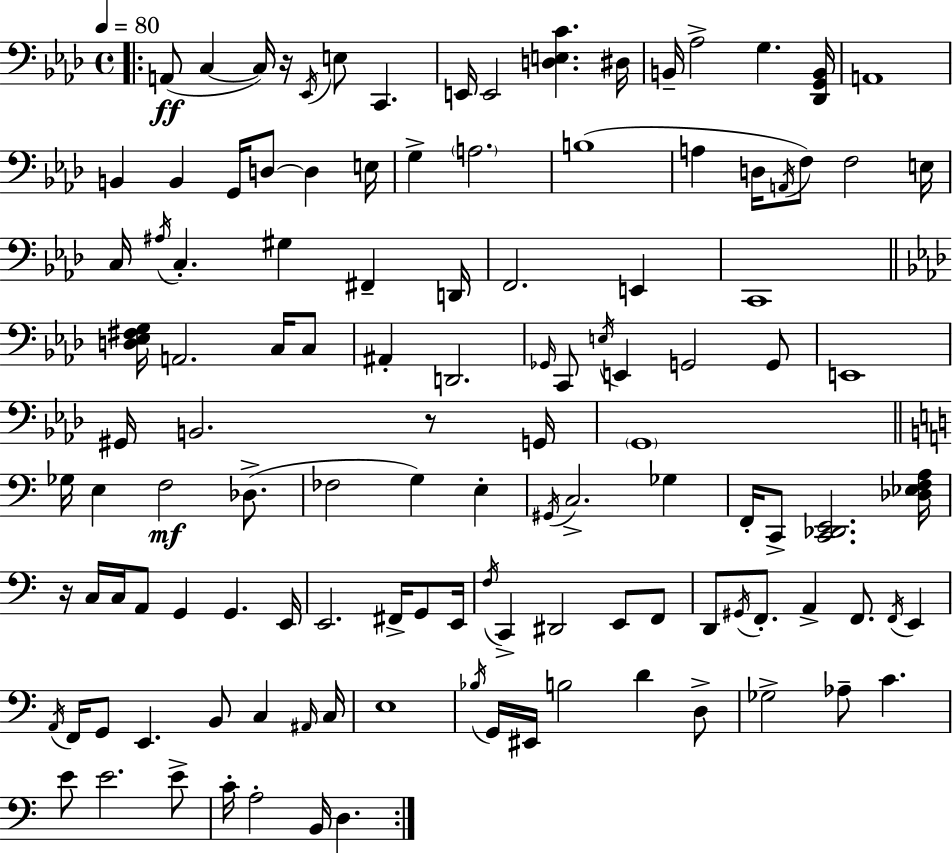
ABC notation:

X:1
T:
M:C
L:1/8
Q:1/4=80
K:Fm clef=bass
|: (!ff!=A,, C,2- C,/2) z/2 {/E,,/2} =E, C,,3 | =E,,/2 =E,,4 [=D,=E,C]3 ^D,/2 | !tenuto!=B,,/2 !accent!A,4 G,3 [D,,G,,=B,,]/2 | =A,,8 |
=B,,2 =B,,2 G,,/2 =D,- =D,2 =E,/2 | !accent!G,2 =A,6 | (=B,8 | =A,2 =D,/2 {/=A,,/2} F,) F,4 =E,/2 |
C,/2 {/^A,/2} .C,3 ^G,2 !tenuto!^F,,2 =D,,/2 | F,,6 =E,,2 | C,,8 ||
K:Ab clef=bass
[=D,E,^F,G,]/2 =A,,6 C,/2 C, | .^A,,2 =D,,6 | {_G,,/2} C,, {/=E,/2} =E,,2 =G,,4 =G,, | =E,,8 |
^G,,/2 =B,,6 z =G,,/2 | G,,8 ||
K:C clef=bass
_G,/2 E,2 !mf!F,4 (!accent!_D,3/2 | _F,4 G,2) .E,2 | {/^G,,/2} !accent!C,6 _G,2 | .F,,/2 !accent!C,, [C,,_D,,E,,]6 [_D,_E,F,A,]/2 |
z/2 C,/2 C,/2 A,, G,,2 G,,3 E,,/2 | E,,6 !accent!^F,,/2 G,, E,,/2 | {/F,/2} !accent!C,,2 ^D,,4 E,, F,, | D,, {/^G,,/2} .F,,3/2 !accent!A,,2 F,,3/2 {/F,,/2} E,,2 |
{/A,,/2} F,,/2 G,, E,,3 B,, C,2 {^A,,/2} C,/2 | E,8 | {/_B,/2} G,,/2 ^E,,/2 =B,4 D2 !accent!D, | !accent!_G,4 !tenuto!_A, C3 |
E E6 !accent!E | .C/2 .A,4 B,,/2 D,3 :|